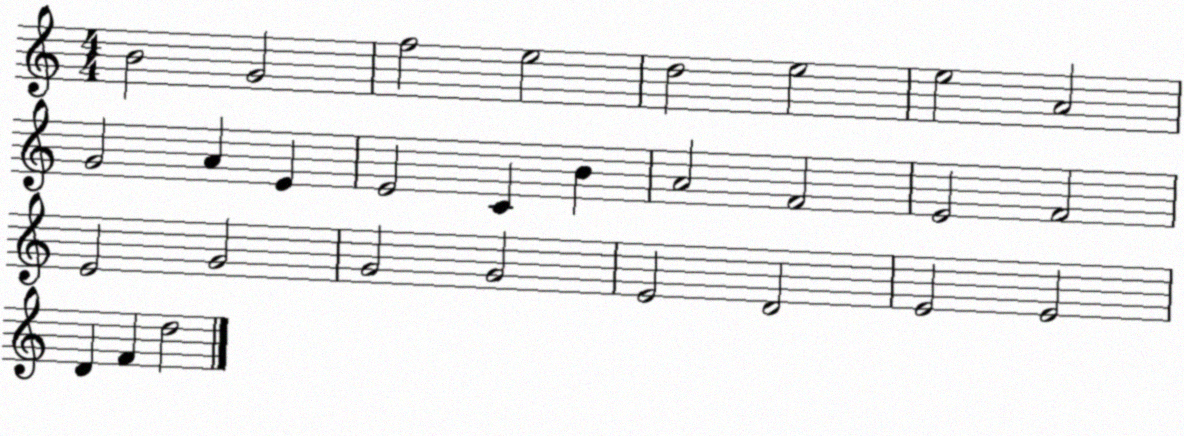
X:1
T:
M:4/4
L:1/8
K:C
B4 G4 | f4 e4 | d4 e4 | e4 A4 |
G4 A2 E2 | E4 C2 B2 | A4 F4 | E4 F4 |
E4 G4 | G4 G4 | E4 D4 | E4 E4 |
D2 F2 d4 |]